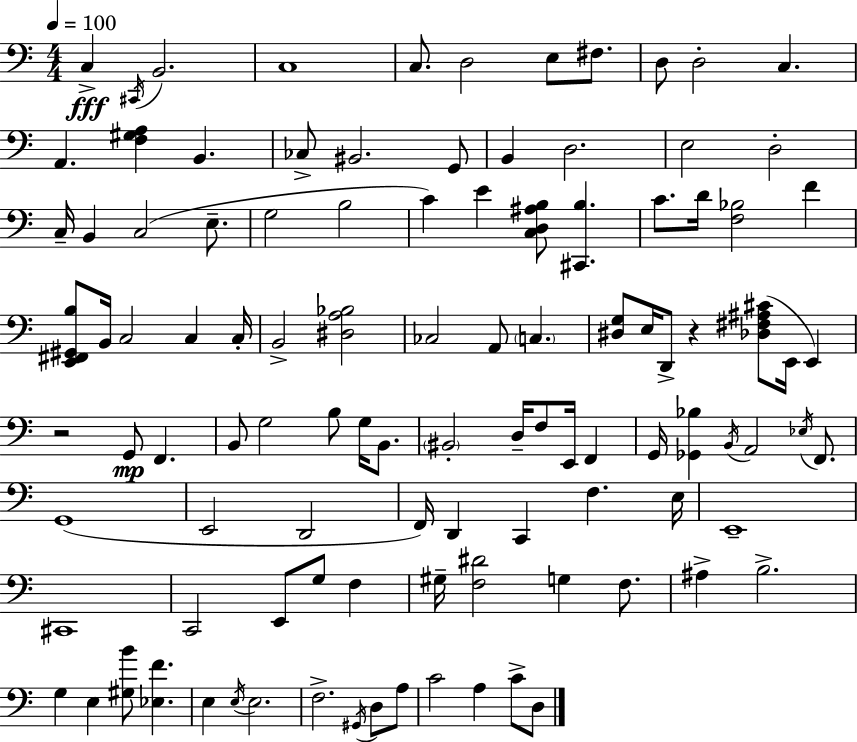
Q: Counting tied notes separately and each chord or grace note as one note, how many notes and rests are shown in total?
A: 106